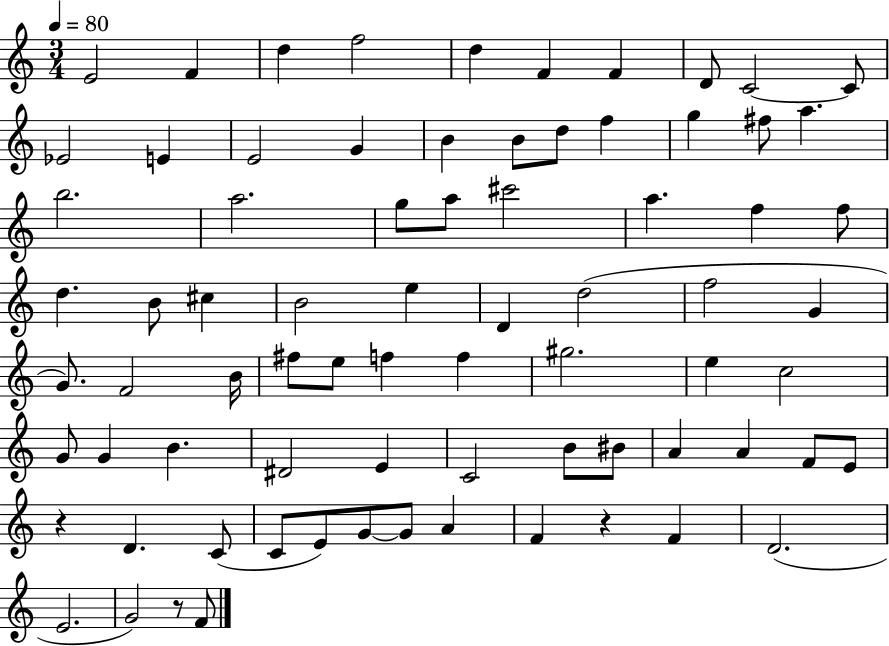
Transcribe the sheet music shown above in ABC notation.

X:1
T:
M:3/4
L:1/8
Q:1/4=80
K:C
E4 F2 | d2 f4 | d2 F2 F2 | D C4- C |
_E4 =E2 | E4 G2 | B2 B d f2 | g2 ^f a3 |
b6 | a6 | g a ^c'4 | a3 f2 f |
d3 B ^c2 | B4 e2 | D2 (d4 | f4 G2 |
G3/2) F4 B/2 | ^f e =f2 =f2 | ^g6 | e2 c4 |
G G2 B3 | ^D4 E2 | C4 B ^B | A2 A2 F E |
z2 D3 (C | C E) G- G A2 | F2 z2 F2 | (D6 |
E6 | G4) z F |]